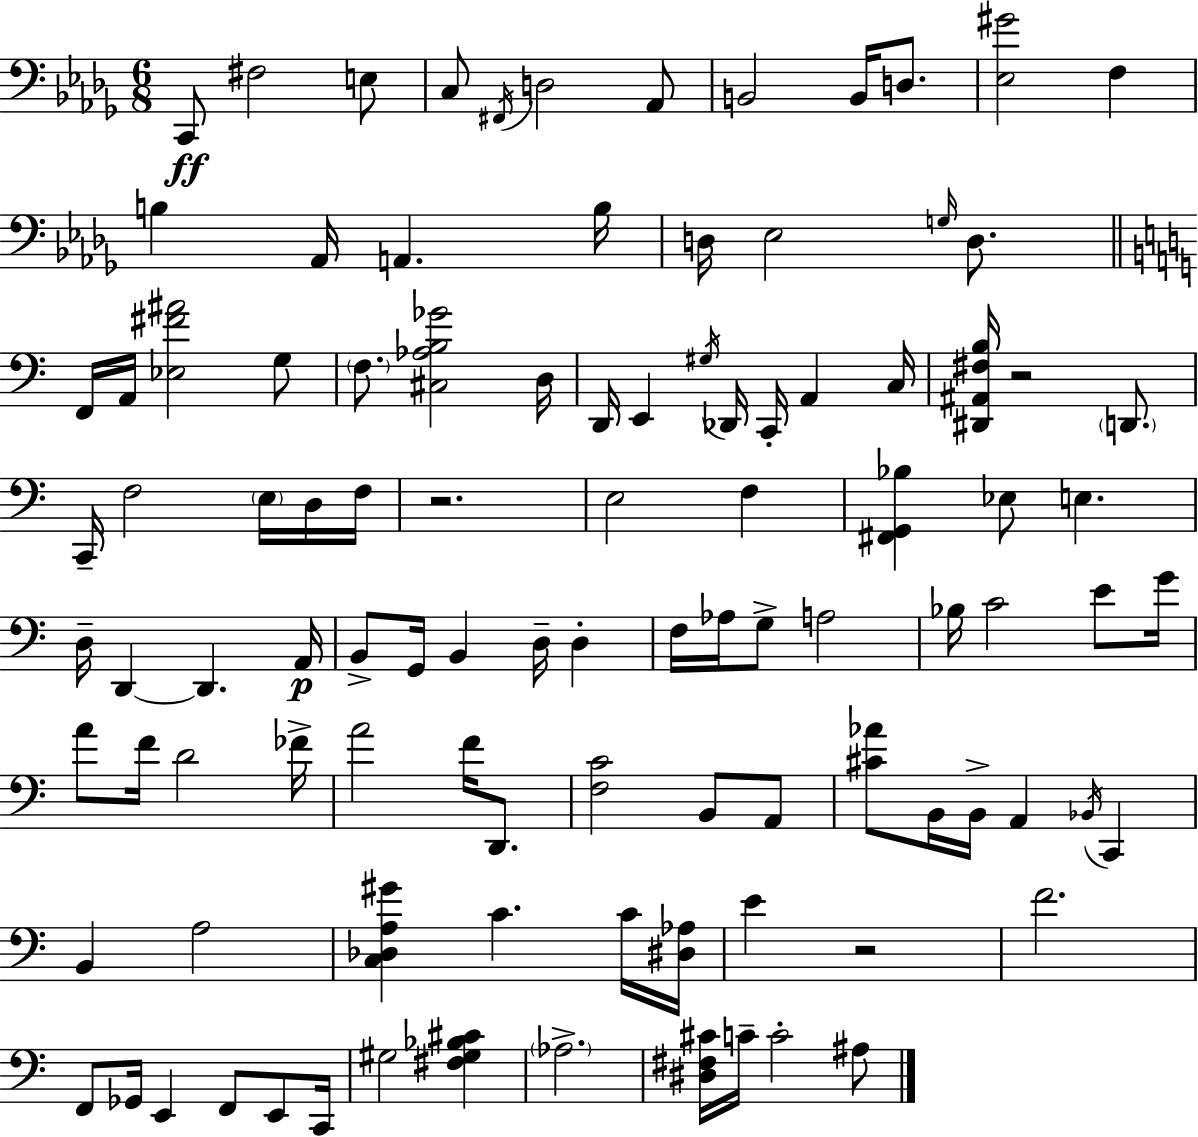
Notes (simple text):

C2/e F#3/h E3/e C3/e {F#2/s} D3/h Ab2/e B2/h B2/s D3/e. [Eb3,G#4]/h F3/q B3/q Ab2/s A2/q. B3/s D3/s Eb3/h {G3/s} D3/e. F2/s A2/s [Eb3,F#4,A#4]/h G3/e F3/e. [C#3,Ab3,B3,Gb4]/h D3/s D2/s E2/q {G#3/s} Db2/s C2/s A2/q C3/s [D#2,A#2,F#3,B3]/s R/h D2/e. C2/s F3/h E3/s D3/s F3/s R/h. E3/h F3/q [F#2,G2,Bb3]/q Eb3/e E3/q. D3/s D2/q D2/q. A2/s B2/e G2/s B2/q D3/s D3/q F3/s Ab3/s G3/e A3/h Bb3/s C4/h E4/e G4/s A4/e F4/s D4/h Fb4/s A4/h F4/s D2/e. [F3,C4]/h B2/e A2/e [C#4,Ab4]/e B2/s B2/s A2/q {Bb2/s} C2/q B2/q A3/h [C3,Db3,A3,G#4]/q C4/q. C4/s [D#3,Ab3]/s E4/q R/h F4/h. F2/e Gb2/s E2/q F2/e E2/e C2/s G#3/h [F#3,G#3,Bb3,C#4]/q Ab3/h. [D#3,F#3,C#4]/s C4/s C4/h A#3/e